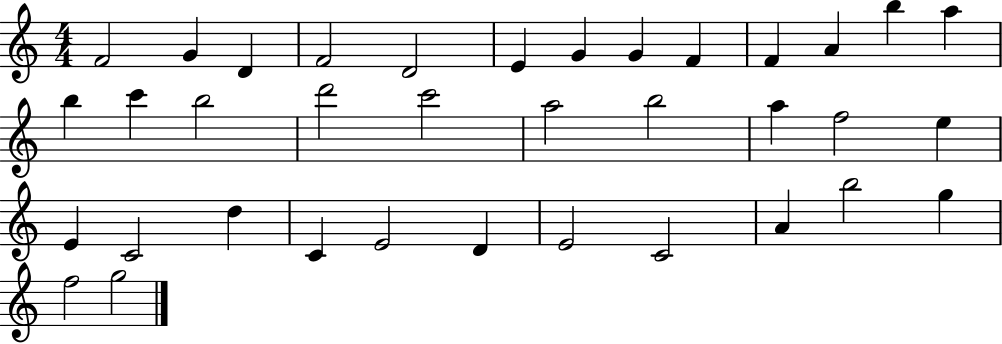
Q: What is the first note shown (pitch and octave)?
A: F4